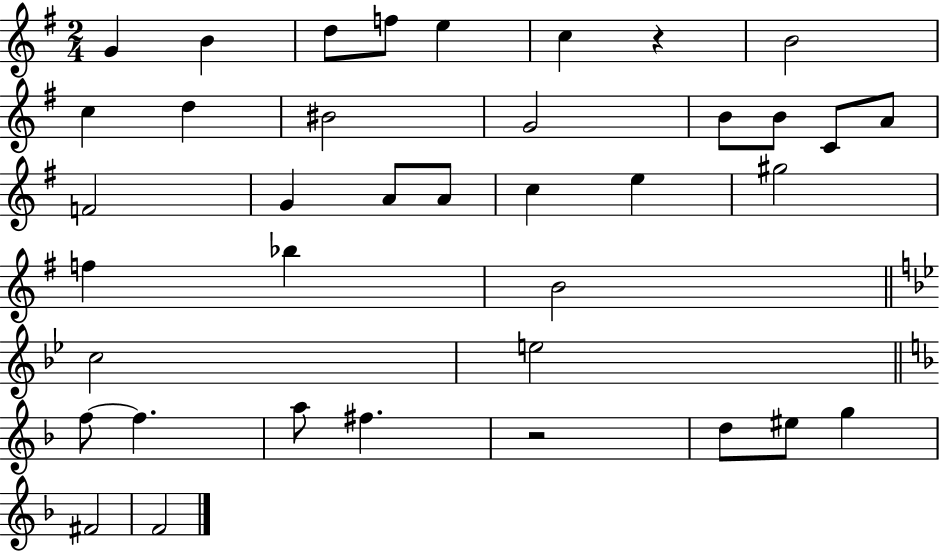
G4/q B4/q D5/e F5/e E5/q C5/q R/q B4/h C5/q D5/q B#4/h G4/h B4/e B4/e C4/e A4/e F4/h G4/q A4/e A4/e C5/q E5/q G#5/h F5/q Bb5/q B4/h C5/h E5/h F5/e F5/q. A5/e F#5/q. R/h D5/e E#5/e G5/q F#4/h F4/h